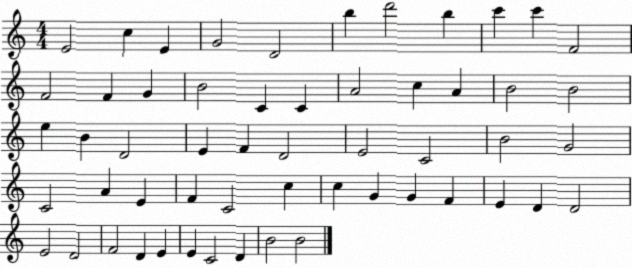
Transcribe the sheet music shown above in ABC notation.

X:1
T:
M:4/4
L:1/8
K:C
E4 c2 E2 | G4 D4 | b2 d'4 b2 | c'2 c'2 F4 |
F4 F2 G2 | B4 C2 C2 | A4 c2 A2 | B4 B4 |
e2 B2 D4 | E2 F2 D4 | E4 C4 | B4 G4 |
C4 A2 E2 | F2 C4 c2 | c2 G2 G2 F2 | E2 D2 D4 |
E4 D4 | F4 D2 E2 | E2 C4 D2 | B4 B4 |]